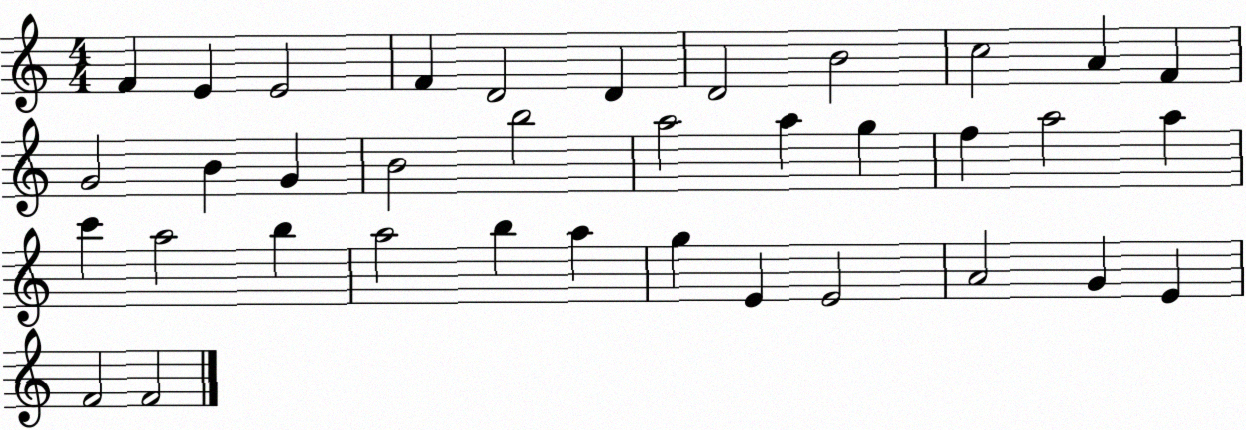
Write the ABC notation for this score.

X:1
T:
M:4/4
L:1/8
K:C
F2 E2 E4 | F2 D4 D2 | D4 B4 | c4 A2 F2 |
G4 B2 G2 | B4 b4 | a4 a2 g2 | f2 a4 a2 |
c'2 a4 b2 | a4 b2 a2 | g2 E2 E4 | A4 G2 E2 |
F4 F4 |]